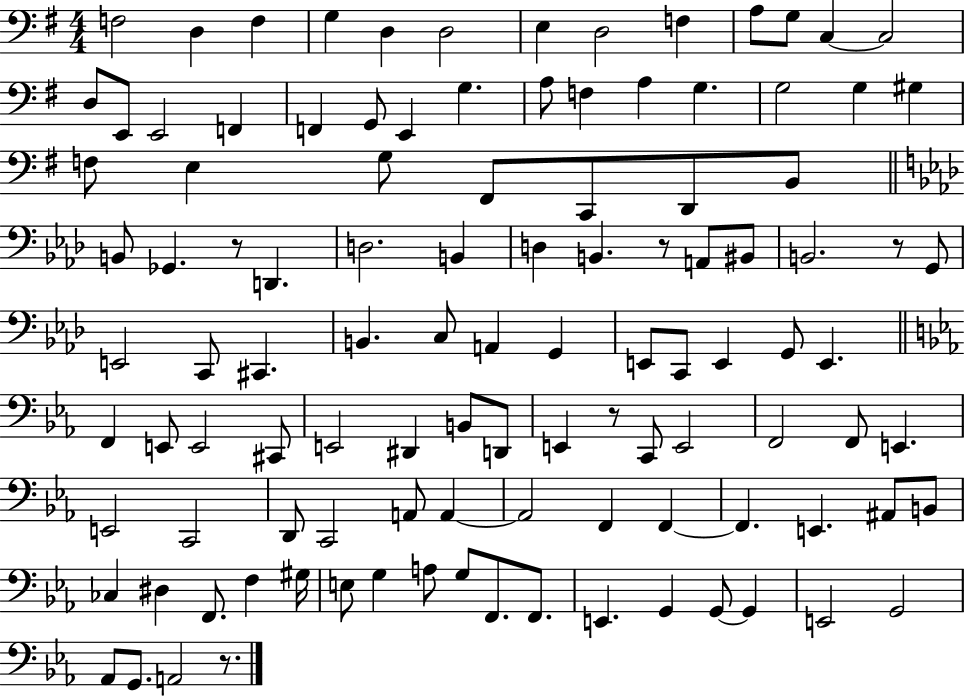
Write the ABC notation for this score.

X:1
T:
M:4/4
L:1/8
K:G clef=bass
=F,4 D,2 =F,2 | G,2 D,2 D,4 | E,2 D,4 =F,2 | A, G, C,2- C,4 |
D, E,, E,,4 =F,,2 | =F,,2 G,, E,,2 G,3 | A, =F,2 A,2 G,3 | G,4 G,2 ^G,2 |
=F, E,2 G, ^F,, C,, D,, B,, ||
K:Ab clef=bass
=B,, _G,,3 z =D,,3 | =D,6 =B,,2 | =D,2 =B,,3 z =A,, ^B,, | =B,,6 z G,, |
=E,,4 C,, ^C,,3 | =B,,3 C, =A,,2 G,,2 | =E,, C,, =E,,2 G,, =E,,3 ||
K:Cm clef=bass
F,,2 =E,, =E,,4 ^C,, | =E,,4 ^D,,2 =B,, =D,, | =E,,2 z C,, =E,,4 | F,,4 F,, =E,,3 |
=E,,4 C,,4 | D,, C,,4 =A,, =A,,2- | =A,,4 F,,2 F,,2- | F,,3 =E,,3 ^A,, =B,, |
_C,2 ^D,2 F,,3/2 F,2 ^G,/2 | =E, G,2 =A, G, F,,3/2 F,,3/2 | =E,,3 G,,2 G,,- G,,2 | =E,,4 G,,4 |
A,, G,,3/2 =A,,4 z3/2 |]